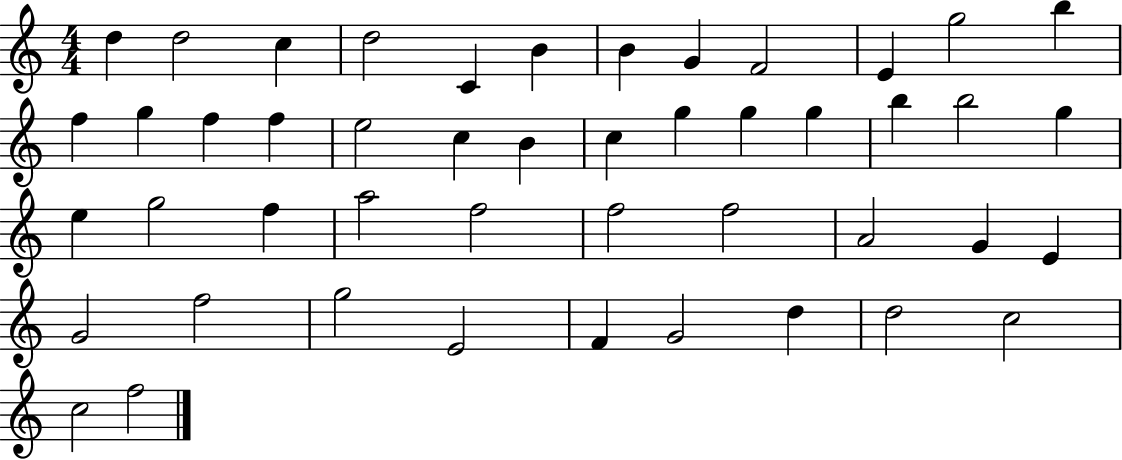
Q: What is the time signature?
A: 4/4